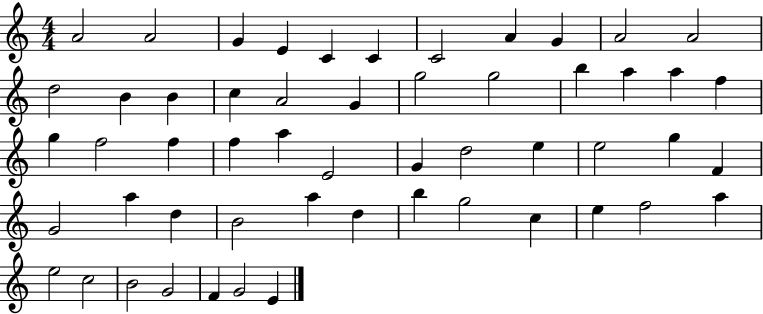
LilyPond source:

{
  \clef treble
  \numericTimeSignature
  \time 4/4
  \key c \major
  a'2 a'2 | g'4 e'4 c'4 c'4 | c'2 a'4 g'4 | a'2 a'2 | \break d''2 b'4 b'4 | c''4 a'2 g'4 | g''2 g''2 | b''4 a''4 a''4 f''4 | \break g''4 f''2 f''4 | f''4 a''4 e'2 | g'4 d''2 e''4 | e''2 g''4 f'4 | \break g'2 a''4 d''4 | b'2 a''4 d''4 | b''4 g''2 c''4 | e''4 f''2 a''4 | \break e''2 c''2 | b'2 g'2 | f'4 g'2 e'4 | \bar "|."
}